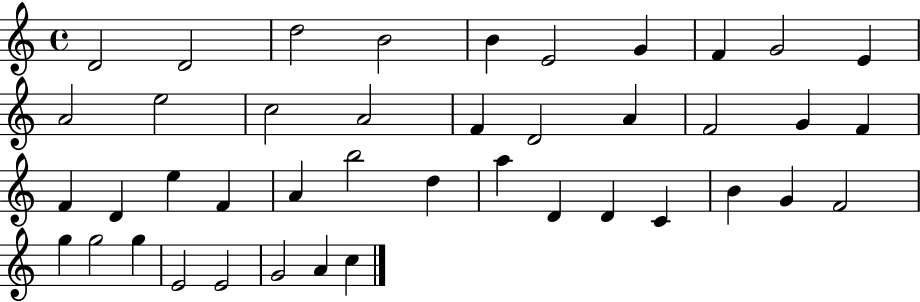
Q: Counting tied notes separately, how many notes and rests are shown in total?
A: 42